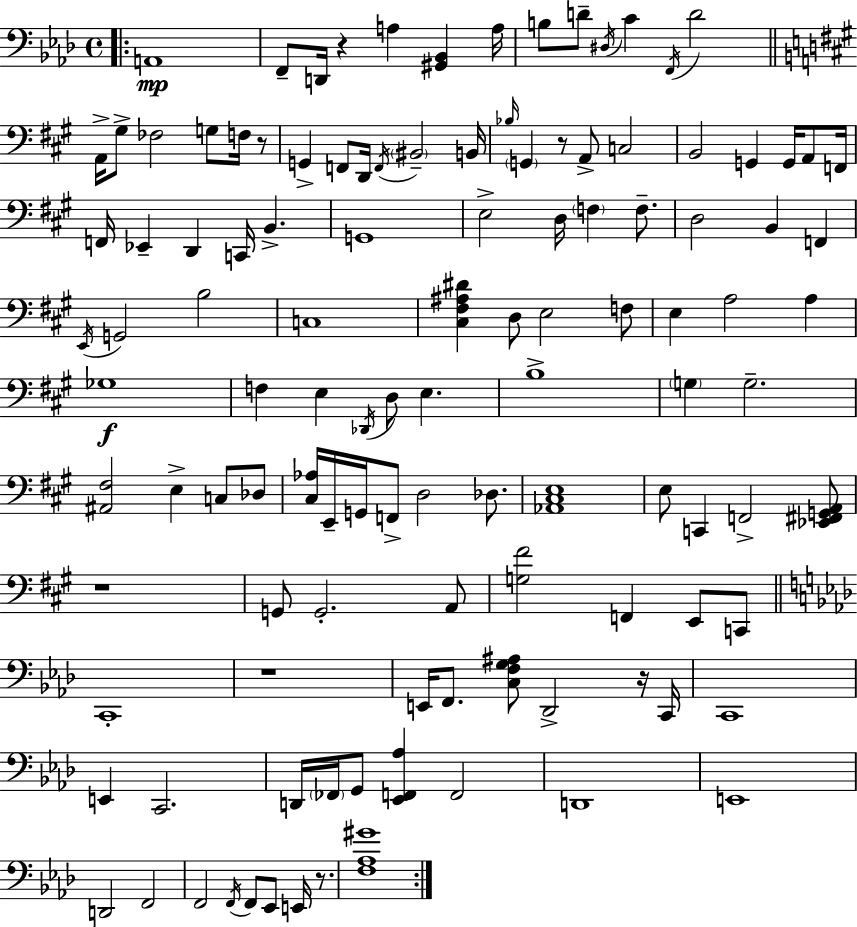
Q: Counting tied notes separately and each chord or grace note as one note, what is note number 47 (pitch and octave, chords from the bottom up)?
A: G2